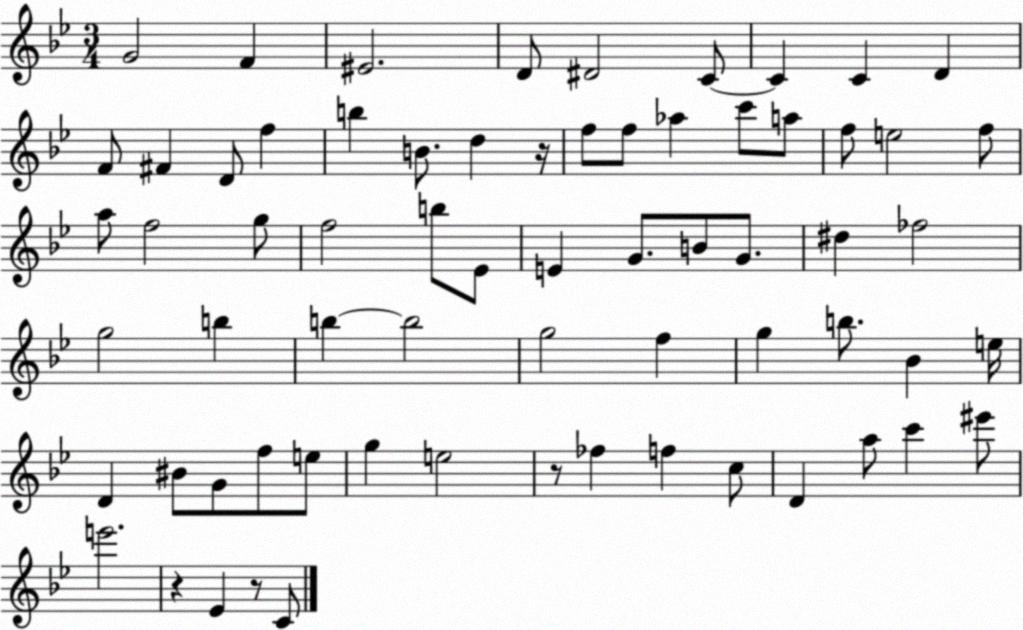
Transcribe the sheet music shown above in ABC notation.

X:1
T:
M:3/4
L:1/8
K:Bb
G4 F2 | ^E6 | D ^D4 C- | C2 C2 D2 |
F ^F2 D =f2 | =b2 =B3/2 d2 z/2 | f f _a2 c' =a | f =e4 f |
a f4 g | f4 =b E | =E2 G3/2 =B G3/2 | ^d2 _f4 |
g4 =b2 | =b2- =b4 | g4 f2 | g2 =b3/2 _B2 =e/2 |
D2 ^B G f =e | g2 =e4 | z _f2 =f2 c | D2 a c'2 ^e' |
=e'6 | z2 E2 z C |]